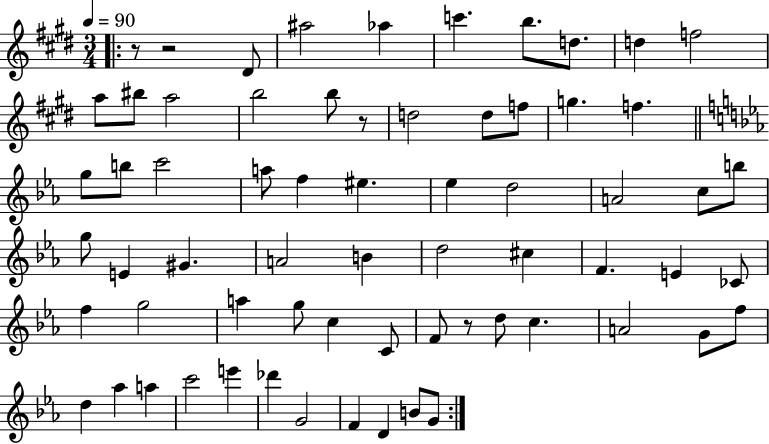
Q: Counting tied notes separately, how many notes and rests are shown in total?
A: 66